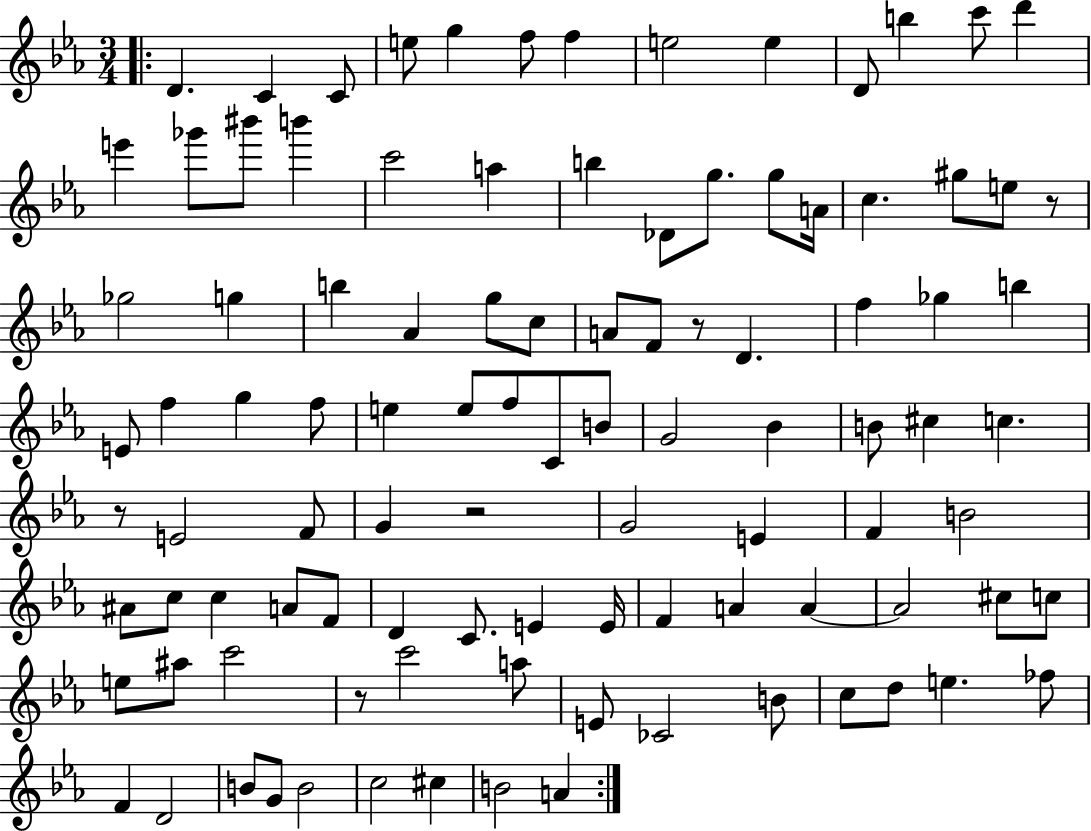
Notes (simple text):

D4/q. C4/q C4/e E5/e G5/q F5/e F5/q E5/h E5/q D4/e B5/q C6/e D6/q E6/q Gb6/e B#6/e B6/q C6/h A5/q B5/q Db4/e G5/e. G5/e A4/s C5/q. G#5/e E5/e R/e Gb5/h G5/q B5/q Ab4/q G5/e C5/e A4/e F4/e R/e D4/q. F5/q Gb5/q B5/q E4/e F5/q G5/q F5/e E5/q E5/e F5/e C4/e B4/e G4/h Bb4/q B4/e C#5/q C5/q. R/e E4/h F4/e G4/q R/h G4/h E4/q F4/q B4/h A#4/e C5/e C5/q A4/e F4/e D4/q C4/e. E4/q E4/s F4/q A4/q A4/q A4/h C#5/e C5/e E5/e A#5/e C6/h R/e C6/h A5/e E4/e Cb4/h B4/e C5/e D5/e E5/q. Fb5/e F4/q D4/h B4/e G4/e B4/h C5/h C#5/q B4/h A4/q